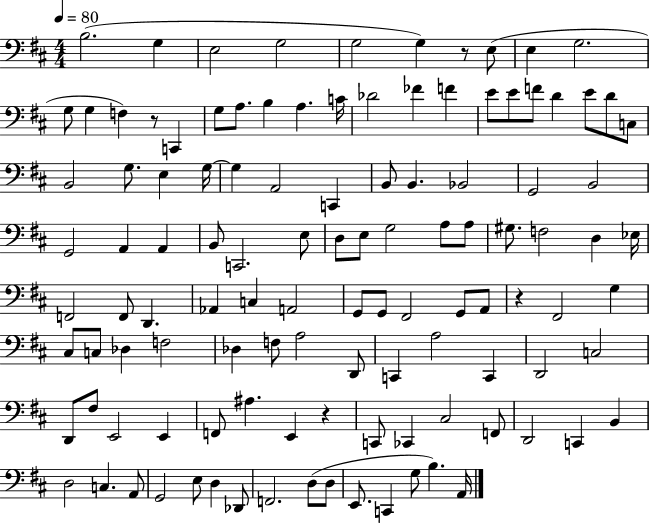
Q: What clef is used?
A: bass